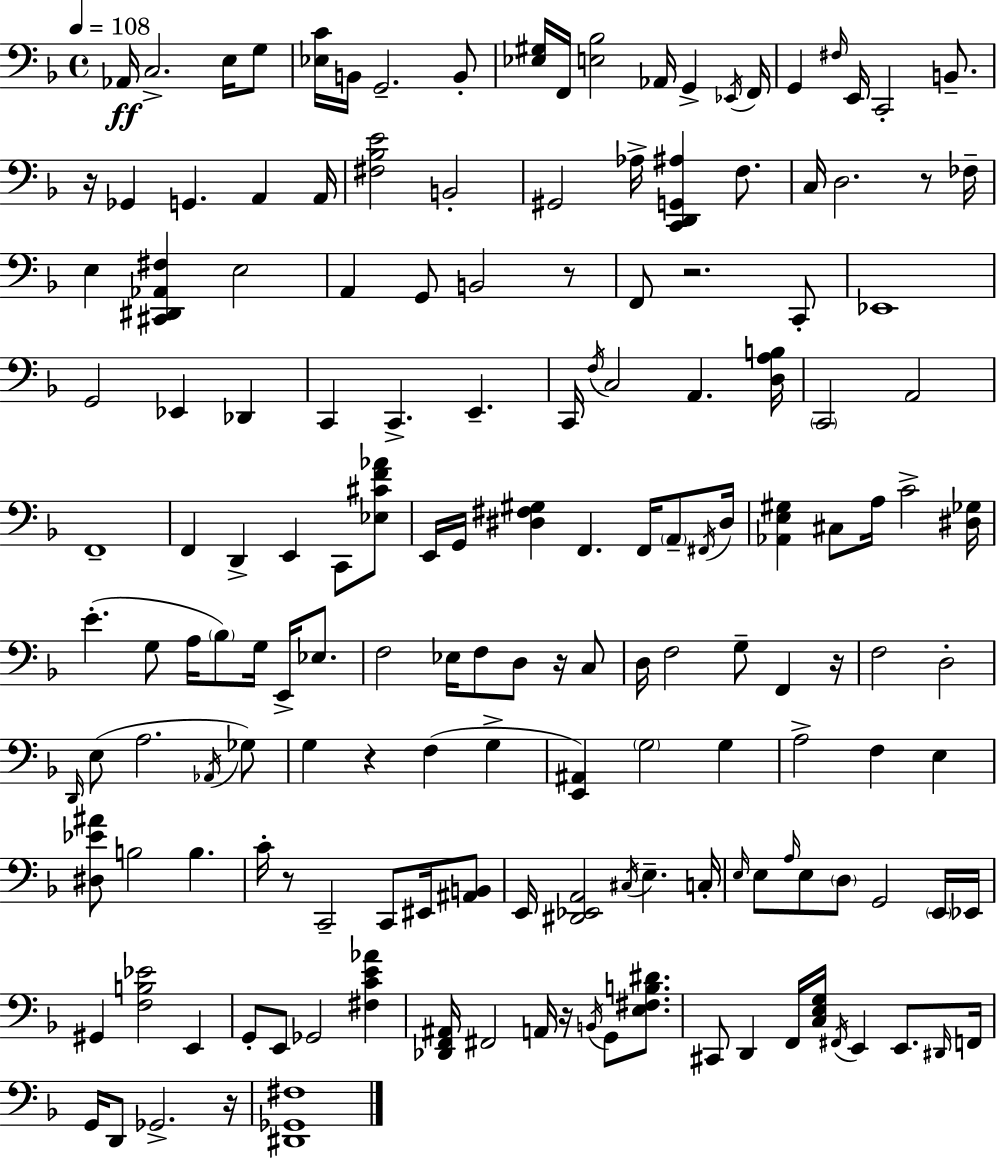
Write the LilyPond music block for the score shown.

{
  \clef bass
  \time 4/4
  \defaultTimeSignature
  \key f \major
  \tempo 4 = 108
  aes,16\ff c2.-> e16 g8 | <ees c'>16 b,16 g,2.-- b,8-. | <ees gis>16 f,16 <e bes>2 aes,16 g,4-> \acciaccatura { ees,16 } f,16 | g,4 \grace { fis16 } e,16 c,2-. b,8.-- | \break r16 ges,4 g,4. a,4 a,16 | <fis bes e'>2 b,2-. | gis,2 aes16-> <c, d, g, ais>4 f8. | c16 d2. r8 fes16-- | \break e4 <cis, dis, aes, fis>4 e2 | a,4 g,8 b,2 r8 | f,8 r2. c,8-. | ees,1 | \break g,2 ees,4 des,4 | c,4 c,4.-> e,4.-- | c,16 \acciaccatura { f16 } c2 a,4. <d a b>16 | \parenthesize c,2 a,2 | \break f,1-- | f,4 d,4-> e,4 c,8 <ees cis' f' aes'>8 | e,16 g,16 <dis fis gis>4 f,4. f,16 \parenthesize a,8-- \acciaccatura { fis,16 } dis16 | <aes, e gis>4 cis8 a16 c'2-> <dis ges>16 | \break e'4.-.( g8 a16 \parenthesize bes8) g16 e,16-> ees8. | f2 ees16 f8 d8 r16 c8 | d16 f2 g8-- f,4 r16 | f2 d2-. | \break \grace { d,16 }( e8 a2. \acciaccatura { aes,16 }) ges8 | g4 r4 f4( g4-> | <e, ais,>4) \parenthesize g2 g4 | a2-> f4 e4 | \break <dis ees' ais'>8 b2 b4. | c'16-. r8 c,2-- c,8 eis,16 <ais, b,>8 | e,16 <dis, ees, a,>2 \acciaccatura { cis16 } e4.-- c16-. | \grace { e16 } e8 \grace { a16 } e8 \parenthesize d8 g,2 \parenthesize e,16 ees,16 | \break gis,4 <f b ees'>2 e,4 | g,8-. e,8 ges,2 <fis c' e' aes'>4 | <des, f, ais,>16 fis,2 a,16 r16 \acciaccatura { b,16 } g,8 <e fis b dis'>8. | cis,8 d,4 f,16 <c e g>16 \acciaccatura { fis,16 } e,4 e,8. \grace { dis,16 } f,16 | \break g,16 d,8 ges,2.-> r16 | <dis, ges, fis>1 | \bar "|."
}